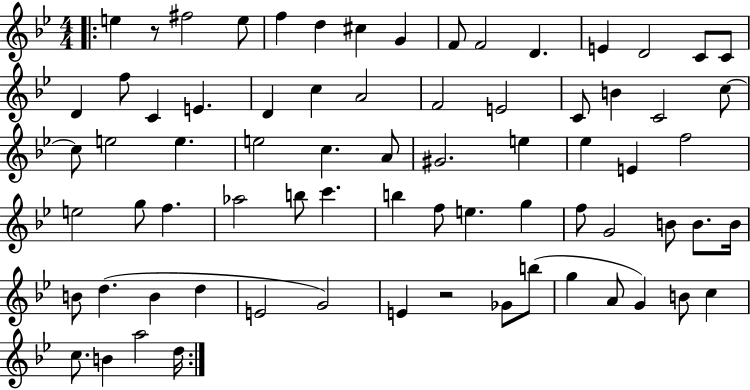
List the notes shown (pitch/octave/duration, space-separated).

E5/q R/e F#5/h E5/e F5/q D5/q C#5/q G4/q F4/e F4/h D4/q. E4/q D4/h C4/e C4/e D4/q F5/e C4/q E4/q. D4/q C5/q A4/h F4/h E4/h C4/e B4/q C4/h C5/e C5/e E5/h E5/q. E5/h C5/q. A4/e G#4/h. E5/q Eb5/q E4/q F5/h E5/h G5/e F5/q. Ab5/h B5/e C6/q. B5/q F5/e E5/q. G5/q F5/e G4/h B4/e B4/e. B4/s B4/e D5/q. B4/q D5/q E4/h G4/h E4/q R/h Gb4/e B5/e G5/q A4/e G4/q B4/e C5/q C5/e. B4/q A5/h D5/s